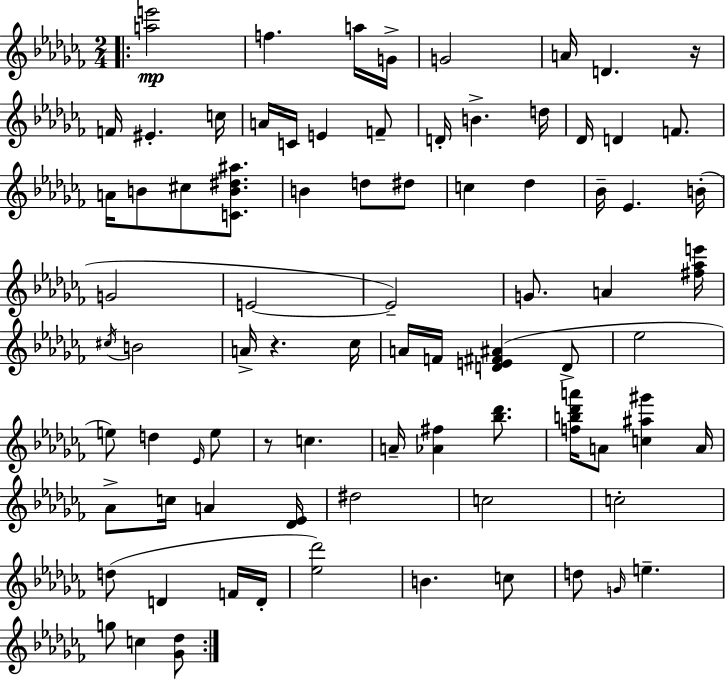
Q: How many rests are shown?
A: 3